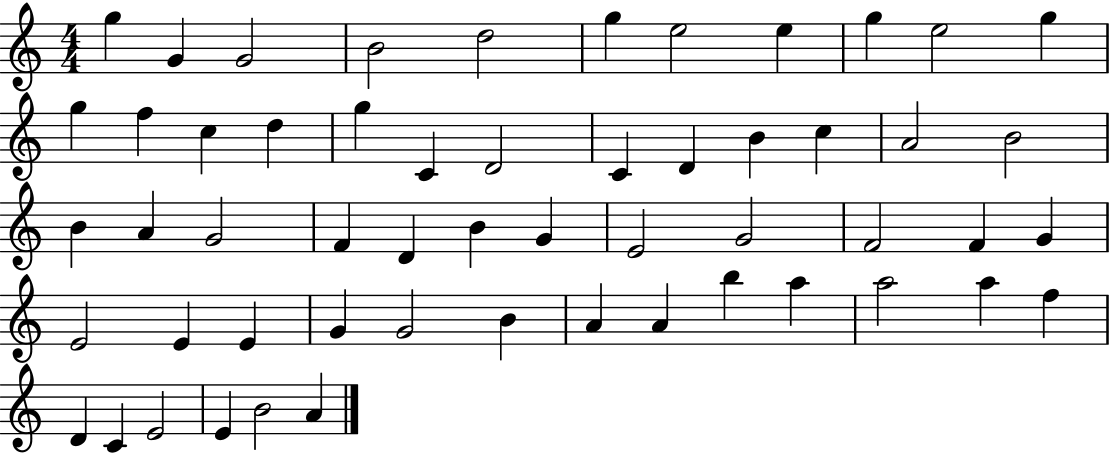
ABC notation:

X:1
T:
M:4/4
L:1/8
K:C
g2 G2 G4 | B4 d4 | g2 e4 e2 | g2 e4 g2 |
g2 f2 c2 d2 | g2 C2 D4 | C2 D2 B2 c2 | A4 B4 |
B2 A2 G4 | F2 D2 B2 G2 | E4 G4 | F4 F2 G2 |
E4 E2 E2 | G2 G4 B2 | A2 A2 b2 a2 | a4 a2 f2 |
D2 C2 E4 | E2 B4 A2 |]